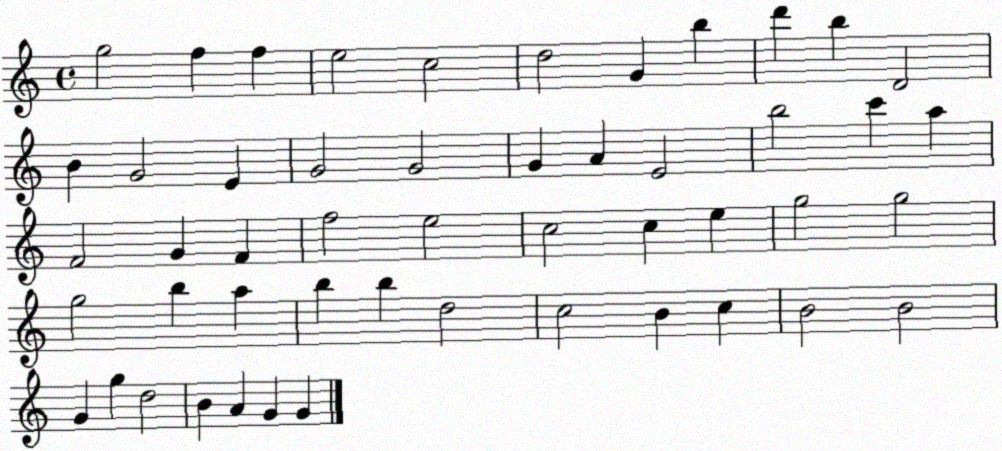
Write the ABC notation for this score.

X:1
T:
M:C
L:1/8
K:C
g4 f2 f2 | e4 c4 | d4 G2 b2 | d'2 b2 D4 |
B2 G4 E2 | G4 G4 | G2 A2 E4 | b4 c'2 a2 |
F4 G2 F2 | f4 e4 | c4 c2 e2 | g4 g4 |
g4 b2 a2 | b2 b2 d4 | c4 B2 c2 | B4 B4 |
G2 g2 d4 | B2 A2 G2 G2 |]